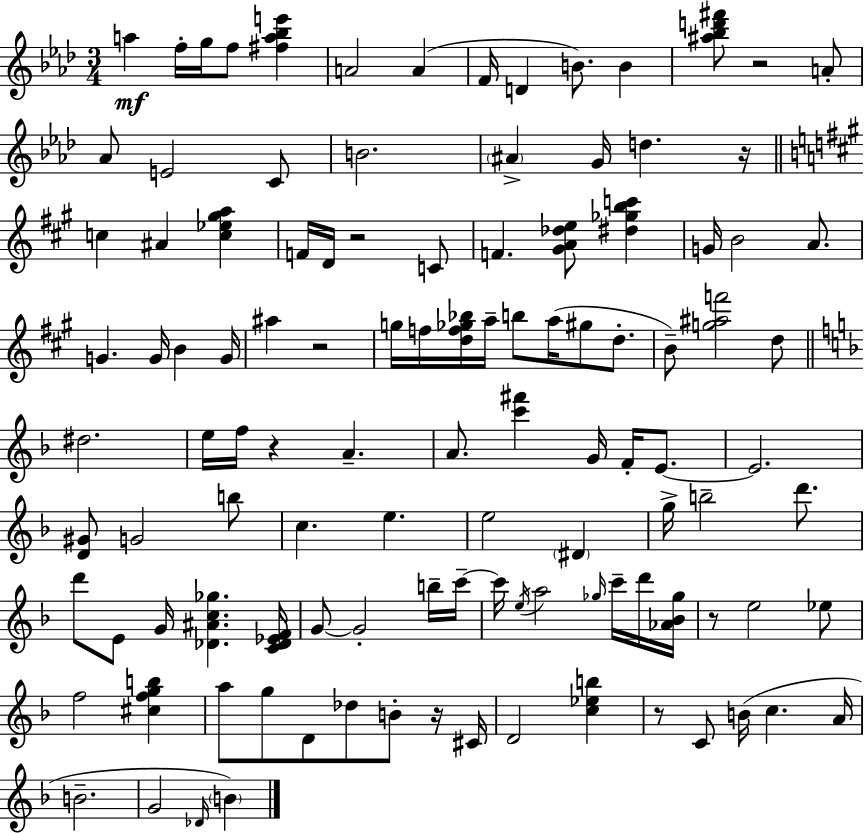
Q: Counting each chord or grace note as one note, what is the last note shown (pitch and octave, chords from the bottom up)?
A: B4